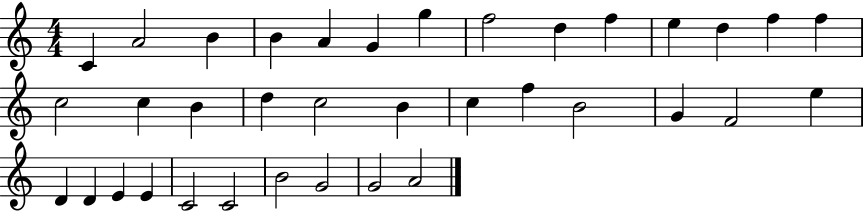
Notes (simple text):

C4/q A4/h B4/q B4/q A4/q G4/q G5/q F5/h D5/q F5/q E5/q D5/q F5/q F5/q C5/h C5/q B4/q D5/q C5/h B4/q C5/q F5/q B4/h G4/q F4/h E5/q D4/q D4/q E4/q E4/q C4/h C4/h B4/h G4/h G4/h A4/h